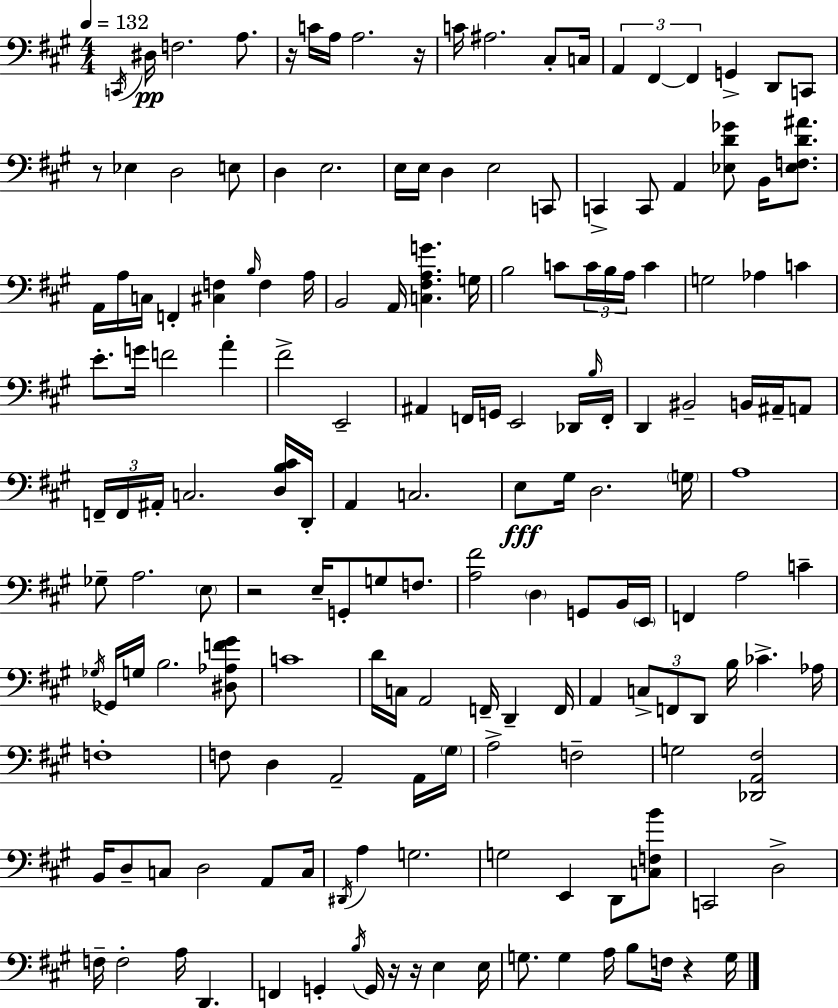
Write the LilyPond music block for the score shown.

{
  \clef bass
  \numericTimeSignature
  \time 4/4
  \key a \major
  \tempo 4 = 132
  \acciaccatura { c,16 }\pp dis16 f2. a8. | r16 c'16 a16 a2. r16 | c'16 ais2. cis8-. c16 | \tuplet 3/2 { a,4 fis,4~ fis,4 } g,4-> d,8 c,8 | \break r8 ees4 d2 e8 | d4 e2. | e16 e16 d4 e2 c,8 | c,4-> c,8 a,4 <ees d' ges'>8 b,16 <ees f d' ais'>8. | \break a,16 a16 c16 f,4-. <cis f>4 \grace { b16 } f4 a16 | b,2 a,16 <c fis a g'>4. g16 | b2 c'8 \tuplet 3/2 { c'16 b16 a16 } c'4 | g2 aes4 c'4 | \break e'8.-. g'16 f'2 a'4-. | fis'2-> e,2-- | ais,4 f,16 g,16 e,2 des,16 \grace { b16 } f,16-. | d,4 bis,2-- b,16 ais,16-- a,8 | \break \tuplet 3/2 { f,16-- f,16 ais,16-. } c2. <d b cis'>16 d,16-. | a,4 c2. | e8\fff gis16 d2. \parenthesize g16 | a1 | \break ges8-- a2. \parenthesize e8 | r2 e16-- g,8-. g8 f8. | <a fis'>2 \parenthesize d4 g,8 b,16 \parenthesize e,16 | f,4 a2 c'4-- | \break \acciaccatura { ges16 } ges,16 g16 b2. <dis aes f' gis'>8 | c'1 | d'16 c16 a,2 f,16-- d,4-- f,16 | a,4 \tuplet 3/2 { c8-> f,8 d,8 } b16 ces'4.-> aes16 | \break f1-. | f8 d4 a,2-- a,16 \parenthesize gis16 | a2-> f2-- | g2 <des, a, fis>2 | \break b,16 d8-- c8 d2 a,8 c16 | \acciaccatura { dis,16 } a4 g2. | g2 e,4 d,8 <c f b'>8 | c,2 d2-> | \break f16-- f2-. a16 d,4. | f,4 g,4-. \acciaccatura { b16 } g,16 r16 r16 e4 e16 | g8. g4 a16 b8 f16 r4 g16 | \bar "|."
}